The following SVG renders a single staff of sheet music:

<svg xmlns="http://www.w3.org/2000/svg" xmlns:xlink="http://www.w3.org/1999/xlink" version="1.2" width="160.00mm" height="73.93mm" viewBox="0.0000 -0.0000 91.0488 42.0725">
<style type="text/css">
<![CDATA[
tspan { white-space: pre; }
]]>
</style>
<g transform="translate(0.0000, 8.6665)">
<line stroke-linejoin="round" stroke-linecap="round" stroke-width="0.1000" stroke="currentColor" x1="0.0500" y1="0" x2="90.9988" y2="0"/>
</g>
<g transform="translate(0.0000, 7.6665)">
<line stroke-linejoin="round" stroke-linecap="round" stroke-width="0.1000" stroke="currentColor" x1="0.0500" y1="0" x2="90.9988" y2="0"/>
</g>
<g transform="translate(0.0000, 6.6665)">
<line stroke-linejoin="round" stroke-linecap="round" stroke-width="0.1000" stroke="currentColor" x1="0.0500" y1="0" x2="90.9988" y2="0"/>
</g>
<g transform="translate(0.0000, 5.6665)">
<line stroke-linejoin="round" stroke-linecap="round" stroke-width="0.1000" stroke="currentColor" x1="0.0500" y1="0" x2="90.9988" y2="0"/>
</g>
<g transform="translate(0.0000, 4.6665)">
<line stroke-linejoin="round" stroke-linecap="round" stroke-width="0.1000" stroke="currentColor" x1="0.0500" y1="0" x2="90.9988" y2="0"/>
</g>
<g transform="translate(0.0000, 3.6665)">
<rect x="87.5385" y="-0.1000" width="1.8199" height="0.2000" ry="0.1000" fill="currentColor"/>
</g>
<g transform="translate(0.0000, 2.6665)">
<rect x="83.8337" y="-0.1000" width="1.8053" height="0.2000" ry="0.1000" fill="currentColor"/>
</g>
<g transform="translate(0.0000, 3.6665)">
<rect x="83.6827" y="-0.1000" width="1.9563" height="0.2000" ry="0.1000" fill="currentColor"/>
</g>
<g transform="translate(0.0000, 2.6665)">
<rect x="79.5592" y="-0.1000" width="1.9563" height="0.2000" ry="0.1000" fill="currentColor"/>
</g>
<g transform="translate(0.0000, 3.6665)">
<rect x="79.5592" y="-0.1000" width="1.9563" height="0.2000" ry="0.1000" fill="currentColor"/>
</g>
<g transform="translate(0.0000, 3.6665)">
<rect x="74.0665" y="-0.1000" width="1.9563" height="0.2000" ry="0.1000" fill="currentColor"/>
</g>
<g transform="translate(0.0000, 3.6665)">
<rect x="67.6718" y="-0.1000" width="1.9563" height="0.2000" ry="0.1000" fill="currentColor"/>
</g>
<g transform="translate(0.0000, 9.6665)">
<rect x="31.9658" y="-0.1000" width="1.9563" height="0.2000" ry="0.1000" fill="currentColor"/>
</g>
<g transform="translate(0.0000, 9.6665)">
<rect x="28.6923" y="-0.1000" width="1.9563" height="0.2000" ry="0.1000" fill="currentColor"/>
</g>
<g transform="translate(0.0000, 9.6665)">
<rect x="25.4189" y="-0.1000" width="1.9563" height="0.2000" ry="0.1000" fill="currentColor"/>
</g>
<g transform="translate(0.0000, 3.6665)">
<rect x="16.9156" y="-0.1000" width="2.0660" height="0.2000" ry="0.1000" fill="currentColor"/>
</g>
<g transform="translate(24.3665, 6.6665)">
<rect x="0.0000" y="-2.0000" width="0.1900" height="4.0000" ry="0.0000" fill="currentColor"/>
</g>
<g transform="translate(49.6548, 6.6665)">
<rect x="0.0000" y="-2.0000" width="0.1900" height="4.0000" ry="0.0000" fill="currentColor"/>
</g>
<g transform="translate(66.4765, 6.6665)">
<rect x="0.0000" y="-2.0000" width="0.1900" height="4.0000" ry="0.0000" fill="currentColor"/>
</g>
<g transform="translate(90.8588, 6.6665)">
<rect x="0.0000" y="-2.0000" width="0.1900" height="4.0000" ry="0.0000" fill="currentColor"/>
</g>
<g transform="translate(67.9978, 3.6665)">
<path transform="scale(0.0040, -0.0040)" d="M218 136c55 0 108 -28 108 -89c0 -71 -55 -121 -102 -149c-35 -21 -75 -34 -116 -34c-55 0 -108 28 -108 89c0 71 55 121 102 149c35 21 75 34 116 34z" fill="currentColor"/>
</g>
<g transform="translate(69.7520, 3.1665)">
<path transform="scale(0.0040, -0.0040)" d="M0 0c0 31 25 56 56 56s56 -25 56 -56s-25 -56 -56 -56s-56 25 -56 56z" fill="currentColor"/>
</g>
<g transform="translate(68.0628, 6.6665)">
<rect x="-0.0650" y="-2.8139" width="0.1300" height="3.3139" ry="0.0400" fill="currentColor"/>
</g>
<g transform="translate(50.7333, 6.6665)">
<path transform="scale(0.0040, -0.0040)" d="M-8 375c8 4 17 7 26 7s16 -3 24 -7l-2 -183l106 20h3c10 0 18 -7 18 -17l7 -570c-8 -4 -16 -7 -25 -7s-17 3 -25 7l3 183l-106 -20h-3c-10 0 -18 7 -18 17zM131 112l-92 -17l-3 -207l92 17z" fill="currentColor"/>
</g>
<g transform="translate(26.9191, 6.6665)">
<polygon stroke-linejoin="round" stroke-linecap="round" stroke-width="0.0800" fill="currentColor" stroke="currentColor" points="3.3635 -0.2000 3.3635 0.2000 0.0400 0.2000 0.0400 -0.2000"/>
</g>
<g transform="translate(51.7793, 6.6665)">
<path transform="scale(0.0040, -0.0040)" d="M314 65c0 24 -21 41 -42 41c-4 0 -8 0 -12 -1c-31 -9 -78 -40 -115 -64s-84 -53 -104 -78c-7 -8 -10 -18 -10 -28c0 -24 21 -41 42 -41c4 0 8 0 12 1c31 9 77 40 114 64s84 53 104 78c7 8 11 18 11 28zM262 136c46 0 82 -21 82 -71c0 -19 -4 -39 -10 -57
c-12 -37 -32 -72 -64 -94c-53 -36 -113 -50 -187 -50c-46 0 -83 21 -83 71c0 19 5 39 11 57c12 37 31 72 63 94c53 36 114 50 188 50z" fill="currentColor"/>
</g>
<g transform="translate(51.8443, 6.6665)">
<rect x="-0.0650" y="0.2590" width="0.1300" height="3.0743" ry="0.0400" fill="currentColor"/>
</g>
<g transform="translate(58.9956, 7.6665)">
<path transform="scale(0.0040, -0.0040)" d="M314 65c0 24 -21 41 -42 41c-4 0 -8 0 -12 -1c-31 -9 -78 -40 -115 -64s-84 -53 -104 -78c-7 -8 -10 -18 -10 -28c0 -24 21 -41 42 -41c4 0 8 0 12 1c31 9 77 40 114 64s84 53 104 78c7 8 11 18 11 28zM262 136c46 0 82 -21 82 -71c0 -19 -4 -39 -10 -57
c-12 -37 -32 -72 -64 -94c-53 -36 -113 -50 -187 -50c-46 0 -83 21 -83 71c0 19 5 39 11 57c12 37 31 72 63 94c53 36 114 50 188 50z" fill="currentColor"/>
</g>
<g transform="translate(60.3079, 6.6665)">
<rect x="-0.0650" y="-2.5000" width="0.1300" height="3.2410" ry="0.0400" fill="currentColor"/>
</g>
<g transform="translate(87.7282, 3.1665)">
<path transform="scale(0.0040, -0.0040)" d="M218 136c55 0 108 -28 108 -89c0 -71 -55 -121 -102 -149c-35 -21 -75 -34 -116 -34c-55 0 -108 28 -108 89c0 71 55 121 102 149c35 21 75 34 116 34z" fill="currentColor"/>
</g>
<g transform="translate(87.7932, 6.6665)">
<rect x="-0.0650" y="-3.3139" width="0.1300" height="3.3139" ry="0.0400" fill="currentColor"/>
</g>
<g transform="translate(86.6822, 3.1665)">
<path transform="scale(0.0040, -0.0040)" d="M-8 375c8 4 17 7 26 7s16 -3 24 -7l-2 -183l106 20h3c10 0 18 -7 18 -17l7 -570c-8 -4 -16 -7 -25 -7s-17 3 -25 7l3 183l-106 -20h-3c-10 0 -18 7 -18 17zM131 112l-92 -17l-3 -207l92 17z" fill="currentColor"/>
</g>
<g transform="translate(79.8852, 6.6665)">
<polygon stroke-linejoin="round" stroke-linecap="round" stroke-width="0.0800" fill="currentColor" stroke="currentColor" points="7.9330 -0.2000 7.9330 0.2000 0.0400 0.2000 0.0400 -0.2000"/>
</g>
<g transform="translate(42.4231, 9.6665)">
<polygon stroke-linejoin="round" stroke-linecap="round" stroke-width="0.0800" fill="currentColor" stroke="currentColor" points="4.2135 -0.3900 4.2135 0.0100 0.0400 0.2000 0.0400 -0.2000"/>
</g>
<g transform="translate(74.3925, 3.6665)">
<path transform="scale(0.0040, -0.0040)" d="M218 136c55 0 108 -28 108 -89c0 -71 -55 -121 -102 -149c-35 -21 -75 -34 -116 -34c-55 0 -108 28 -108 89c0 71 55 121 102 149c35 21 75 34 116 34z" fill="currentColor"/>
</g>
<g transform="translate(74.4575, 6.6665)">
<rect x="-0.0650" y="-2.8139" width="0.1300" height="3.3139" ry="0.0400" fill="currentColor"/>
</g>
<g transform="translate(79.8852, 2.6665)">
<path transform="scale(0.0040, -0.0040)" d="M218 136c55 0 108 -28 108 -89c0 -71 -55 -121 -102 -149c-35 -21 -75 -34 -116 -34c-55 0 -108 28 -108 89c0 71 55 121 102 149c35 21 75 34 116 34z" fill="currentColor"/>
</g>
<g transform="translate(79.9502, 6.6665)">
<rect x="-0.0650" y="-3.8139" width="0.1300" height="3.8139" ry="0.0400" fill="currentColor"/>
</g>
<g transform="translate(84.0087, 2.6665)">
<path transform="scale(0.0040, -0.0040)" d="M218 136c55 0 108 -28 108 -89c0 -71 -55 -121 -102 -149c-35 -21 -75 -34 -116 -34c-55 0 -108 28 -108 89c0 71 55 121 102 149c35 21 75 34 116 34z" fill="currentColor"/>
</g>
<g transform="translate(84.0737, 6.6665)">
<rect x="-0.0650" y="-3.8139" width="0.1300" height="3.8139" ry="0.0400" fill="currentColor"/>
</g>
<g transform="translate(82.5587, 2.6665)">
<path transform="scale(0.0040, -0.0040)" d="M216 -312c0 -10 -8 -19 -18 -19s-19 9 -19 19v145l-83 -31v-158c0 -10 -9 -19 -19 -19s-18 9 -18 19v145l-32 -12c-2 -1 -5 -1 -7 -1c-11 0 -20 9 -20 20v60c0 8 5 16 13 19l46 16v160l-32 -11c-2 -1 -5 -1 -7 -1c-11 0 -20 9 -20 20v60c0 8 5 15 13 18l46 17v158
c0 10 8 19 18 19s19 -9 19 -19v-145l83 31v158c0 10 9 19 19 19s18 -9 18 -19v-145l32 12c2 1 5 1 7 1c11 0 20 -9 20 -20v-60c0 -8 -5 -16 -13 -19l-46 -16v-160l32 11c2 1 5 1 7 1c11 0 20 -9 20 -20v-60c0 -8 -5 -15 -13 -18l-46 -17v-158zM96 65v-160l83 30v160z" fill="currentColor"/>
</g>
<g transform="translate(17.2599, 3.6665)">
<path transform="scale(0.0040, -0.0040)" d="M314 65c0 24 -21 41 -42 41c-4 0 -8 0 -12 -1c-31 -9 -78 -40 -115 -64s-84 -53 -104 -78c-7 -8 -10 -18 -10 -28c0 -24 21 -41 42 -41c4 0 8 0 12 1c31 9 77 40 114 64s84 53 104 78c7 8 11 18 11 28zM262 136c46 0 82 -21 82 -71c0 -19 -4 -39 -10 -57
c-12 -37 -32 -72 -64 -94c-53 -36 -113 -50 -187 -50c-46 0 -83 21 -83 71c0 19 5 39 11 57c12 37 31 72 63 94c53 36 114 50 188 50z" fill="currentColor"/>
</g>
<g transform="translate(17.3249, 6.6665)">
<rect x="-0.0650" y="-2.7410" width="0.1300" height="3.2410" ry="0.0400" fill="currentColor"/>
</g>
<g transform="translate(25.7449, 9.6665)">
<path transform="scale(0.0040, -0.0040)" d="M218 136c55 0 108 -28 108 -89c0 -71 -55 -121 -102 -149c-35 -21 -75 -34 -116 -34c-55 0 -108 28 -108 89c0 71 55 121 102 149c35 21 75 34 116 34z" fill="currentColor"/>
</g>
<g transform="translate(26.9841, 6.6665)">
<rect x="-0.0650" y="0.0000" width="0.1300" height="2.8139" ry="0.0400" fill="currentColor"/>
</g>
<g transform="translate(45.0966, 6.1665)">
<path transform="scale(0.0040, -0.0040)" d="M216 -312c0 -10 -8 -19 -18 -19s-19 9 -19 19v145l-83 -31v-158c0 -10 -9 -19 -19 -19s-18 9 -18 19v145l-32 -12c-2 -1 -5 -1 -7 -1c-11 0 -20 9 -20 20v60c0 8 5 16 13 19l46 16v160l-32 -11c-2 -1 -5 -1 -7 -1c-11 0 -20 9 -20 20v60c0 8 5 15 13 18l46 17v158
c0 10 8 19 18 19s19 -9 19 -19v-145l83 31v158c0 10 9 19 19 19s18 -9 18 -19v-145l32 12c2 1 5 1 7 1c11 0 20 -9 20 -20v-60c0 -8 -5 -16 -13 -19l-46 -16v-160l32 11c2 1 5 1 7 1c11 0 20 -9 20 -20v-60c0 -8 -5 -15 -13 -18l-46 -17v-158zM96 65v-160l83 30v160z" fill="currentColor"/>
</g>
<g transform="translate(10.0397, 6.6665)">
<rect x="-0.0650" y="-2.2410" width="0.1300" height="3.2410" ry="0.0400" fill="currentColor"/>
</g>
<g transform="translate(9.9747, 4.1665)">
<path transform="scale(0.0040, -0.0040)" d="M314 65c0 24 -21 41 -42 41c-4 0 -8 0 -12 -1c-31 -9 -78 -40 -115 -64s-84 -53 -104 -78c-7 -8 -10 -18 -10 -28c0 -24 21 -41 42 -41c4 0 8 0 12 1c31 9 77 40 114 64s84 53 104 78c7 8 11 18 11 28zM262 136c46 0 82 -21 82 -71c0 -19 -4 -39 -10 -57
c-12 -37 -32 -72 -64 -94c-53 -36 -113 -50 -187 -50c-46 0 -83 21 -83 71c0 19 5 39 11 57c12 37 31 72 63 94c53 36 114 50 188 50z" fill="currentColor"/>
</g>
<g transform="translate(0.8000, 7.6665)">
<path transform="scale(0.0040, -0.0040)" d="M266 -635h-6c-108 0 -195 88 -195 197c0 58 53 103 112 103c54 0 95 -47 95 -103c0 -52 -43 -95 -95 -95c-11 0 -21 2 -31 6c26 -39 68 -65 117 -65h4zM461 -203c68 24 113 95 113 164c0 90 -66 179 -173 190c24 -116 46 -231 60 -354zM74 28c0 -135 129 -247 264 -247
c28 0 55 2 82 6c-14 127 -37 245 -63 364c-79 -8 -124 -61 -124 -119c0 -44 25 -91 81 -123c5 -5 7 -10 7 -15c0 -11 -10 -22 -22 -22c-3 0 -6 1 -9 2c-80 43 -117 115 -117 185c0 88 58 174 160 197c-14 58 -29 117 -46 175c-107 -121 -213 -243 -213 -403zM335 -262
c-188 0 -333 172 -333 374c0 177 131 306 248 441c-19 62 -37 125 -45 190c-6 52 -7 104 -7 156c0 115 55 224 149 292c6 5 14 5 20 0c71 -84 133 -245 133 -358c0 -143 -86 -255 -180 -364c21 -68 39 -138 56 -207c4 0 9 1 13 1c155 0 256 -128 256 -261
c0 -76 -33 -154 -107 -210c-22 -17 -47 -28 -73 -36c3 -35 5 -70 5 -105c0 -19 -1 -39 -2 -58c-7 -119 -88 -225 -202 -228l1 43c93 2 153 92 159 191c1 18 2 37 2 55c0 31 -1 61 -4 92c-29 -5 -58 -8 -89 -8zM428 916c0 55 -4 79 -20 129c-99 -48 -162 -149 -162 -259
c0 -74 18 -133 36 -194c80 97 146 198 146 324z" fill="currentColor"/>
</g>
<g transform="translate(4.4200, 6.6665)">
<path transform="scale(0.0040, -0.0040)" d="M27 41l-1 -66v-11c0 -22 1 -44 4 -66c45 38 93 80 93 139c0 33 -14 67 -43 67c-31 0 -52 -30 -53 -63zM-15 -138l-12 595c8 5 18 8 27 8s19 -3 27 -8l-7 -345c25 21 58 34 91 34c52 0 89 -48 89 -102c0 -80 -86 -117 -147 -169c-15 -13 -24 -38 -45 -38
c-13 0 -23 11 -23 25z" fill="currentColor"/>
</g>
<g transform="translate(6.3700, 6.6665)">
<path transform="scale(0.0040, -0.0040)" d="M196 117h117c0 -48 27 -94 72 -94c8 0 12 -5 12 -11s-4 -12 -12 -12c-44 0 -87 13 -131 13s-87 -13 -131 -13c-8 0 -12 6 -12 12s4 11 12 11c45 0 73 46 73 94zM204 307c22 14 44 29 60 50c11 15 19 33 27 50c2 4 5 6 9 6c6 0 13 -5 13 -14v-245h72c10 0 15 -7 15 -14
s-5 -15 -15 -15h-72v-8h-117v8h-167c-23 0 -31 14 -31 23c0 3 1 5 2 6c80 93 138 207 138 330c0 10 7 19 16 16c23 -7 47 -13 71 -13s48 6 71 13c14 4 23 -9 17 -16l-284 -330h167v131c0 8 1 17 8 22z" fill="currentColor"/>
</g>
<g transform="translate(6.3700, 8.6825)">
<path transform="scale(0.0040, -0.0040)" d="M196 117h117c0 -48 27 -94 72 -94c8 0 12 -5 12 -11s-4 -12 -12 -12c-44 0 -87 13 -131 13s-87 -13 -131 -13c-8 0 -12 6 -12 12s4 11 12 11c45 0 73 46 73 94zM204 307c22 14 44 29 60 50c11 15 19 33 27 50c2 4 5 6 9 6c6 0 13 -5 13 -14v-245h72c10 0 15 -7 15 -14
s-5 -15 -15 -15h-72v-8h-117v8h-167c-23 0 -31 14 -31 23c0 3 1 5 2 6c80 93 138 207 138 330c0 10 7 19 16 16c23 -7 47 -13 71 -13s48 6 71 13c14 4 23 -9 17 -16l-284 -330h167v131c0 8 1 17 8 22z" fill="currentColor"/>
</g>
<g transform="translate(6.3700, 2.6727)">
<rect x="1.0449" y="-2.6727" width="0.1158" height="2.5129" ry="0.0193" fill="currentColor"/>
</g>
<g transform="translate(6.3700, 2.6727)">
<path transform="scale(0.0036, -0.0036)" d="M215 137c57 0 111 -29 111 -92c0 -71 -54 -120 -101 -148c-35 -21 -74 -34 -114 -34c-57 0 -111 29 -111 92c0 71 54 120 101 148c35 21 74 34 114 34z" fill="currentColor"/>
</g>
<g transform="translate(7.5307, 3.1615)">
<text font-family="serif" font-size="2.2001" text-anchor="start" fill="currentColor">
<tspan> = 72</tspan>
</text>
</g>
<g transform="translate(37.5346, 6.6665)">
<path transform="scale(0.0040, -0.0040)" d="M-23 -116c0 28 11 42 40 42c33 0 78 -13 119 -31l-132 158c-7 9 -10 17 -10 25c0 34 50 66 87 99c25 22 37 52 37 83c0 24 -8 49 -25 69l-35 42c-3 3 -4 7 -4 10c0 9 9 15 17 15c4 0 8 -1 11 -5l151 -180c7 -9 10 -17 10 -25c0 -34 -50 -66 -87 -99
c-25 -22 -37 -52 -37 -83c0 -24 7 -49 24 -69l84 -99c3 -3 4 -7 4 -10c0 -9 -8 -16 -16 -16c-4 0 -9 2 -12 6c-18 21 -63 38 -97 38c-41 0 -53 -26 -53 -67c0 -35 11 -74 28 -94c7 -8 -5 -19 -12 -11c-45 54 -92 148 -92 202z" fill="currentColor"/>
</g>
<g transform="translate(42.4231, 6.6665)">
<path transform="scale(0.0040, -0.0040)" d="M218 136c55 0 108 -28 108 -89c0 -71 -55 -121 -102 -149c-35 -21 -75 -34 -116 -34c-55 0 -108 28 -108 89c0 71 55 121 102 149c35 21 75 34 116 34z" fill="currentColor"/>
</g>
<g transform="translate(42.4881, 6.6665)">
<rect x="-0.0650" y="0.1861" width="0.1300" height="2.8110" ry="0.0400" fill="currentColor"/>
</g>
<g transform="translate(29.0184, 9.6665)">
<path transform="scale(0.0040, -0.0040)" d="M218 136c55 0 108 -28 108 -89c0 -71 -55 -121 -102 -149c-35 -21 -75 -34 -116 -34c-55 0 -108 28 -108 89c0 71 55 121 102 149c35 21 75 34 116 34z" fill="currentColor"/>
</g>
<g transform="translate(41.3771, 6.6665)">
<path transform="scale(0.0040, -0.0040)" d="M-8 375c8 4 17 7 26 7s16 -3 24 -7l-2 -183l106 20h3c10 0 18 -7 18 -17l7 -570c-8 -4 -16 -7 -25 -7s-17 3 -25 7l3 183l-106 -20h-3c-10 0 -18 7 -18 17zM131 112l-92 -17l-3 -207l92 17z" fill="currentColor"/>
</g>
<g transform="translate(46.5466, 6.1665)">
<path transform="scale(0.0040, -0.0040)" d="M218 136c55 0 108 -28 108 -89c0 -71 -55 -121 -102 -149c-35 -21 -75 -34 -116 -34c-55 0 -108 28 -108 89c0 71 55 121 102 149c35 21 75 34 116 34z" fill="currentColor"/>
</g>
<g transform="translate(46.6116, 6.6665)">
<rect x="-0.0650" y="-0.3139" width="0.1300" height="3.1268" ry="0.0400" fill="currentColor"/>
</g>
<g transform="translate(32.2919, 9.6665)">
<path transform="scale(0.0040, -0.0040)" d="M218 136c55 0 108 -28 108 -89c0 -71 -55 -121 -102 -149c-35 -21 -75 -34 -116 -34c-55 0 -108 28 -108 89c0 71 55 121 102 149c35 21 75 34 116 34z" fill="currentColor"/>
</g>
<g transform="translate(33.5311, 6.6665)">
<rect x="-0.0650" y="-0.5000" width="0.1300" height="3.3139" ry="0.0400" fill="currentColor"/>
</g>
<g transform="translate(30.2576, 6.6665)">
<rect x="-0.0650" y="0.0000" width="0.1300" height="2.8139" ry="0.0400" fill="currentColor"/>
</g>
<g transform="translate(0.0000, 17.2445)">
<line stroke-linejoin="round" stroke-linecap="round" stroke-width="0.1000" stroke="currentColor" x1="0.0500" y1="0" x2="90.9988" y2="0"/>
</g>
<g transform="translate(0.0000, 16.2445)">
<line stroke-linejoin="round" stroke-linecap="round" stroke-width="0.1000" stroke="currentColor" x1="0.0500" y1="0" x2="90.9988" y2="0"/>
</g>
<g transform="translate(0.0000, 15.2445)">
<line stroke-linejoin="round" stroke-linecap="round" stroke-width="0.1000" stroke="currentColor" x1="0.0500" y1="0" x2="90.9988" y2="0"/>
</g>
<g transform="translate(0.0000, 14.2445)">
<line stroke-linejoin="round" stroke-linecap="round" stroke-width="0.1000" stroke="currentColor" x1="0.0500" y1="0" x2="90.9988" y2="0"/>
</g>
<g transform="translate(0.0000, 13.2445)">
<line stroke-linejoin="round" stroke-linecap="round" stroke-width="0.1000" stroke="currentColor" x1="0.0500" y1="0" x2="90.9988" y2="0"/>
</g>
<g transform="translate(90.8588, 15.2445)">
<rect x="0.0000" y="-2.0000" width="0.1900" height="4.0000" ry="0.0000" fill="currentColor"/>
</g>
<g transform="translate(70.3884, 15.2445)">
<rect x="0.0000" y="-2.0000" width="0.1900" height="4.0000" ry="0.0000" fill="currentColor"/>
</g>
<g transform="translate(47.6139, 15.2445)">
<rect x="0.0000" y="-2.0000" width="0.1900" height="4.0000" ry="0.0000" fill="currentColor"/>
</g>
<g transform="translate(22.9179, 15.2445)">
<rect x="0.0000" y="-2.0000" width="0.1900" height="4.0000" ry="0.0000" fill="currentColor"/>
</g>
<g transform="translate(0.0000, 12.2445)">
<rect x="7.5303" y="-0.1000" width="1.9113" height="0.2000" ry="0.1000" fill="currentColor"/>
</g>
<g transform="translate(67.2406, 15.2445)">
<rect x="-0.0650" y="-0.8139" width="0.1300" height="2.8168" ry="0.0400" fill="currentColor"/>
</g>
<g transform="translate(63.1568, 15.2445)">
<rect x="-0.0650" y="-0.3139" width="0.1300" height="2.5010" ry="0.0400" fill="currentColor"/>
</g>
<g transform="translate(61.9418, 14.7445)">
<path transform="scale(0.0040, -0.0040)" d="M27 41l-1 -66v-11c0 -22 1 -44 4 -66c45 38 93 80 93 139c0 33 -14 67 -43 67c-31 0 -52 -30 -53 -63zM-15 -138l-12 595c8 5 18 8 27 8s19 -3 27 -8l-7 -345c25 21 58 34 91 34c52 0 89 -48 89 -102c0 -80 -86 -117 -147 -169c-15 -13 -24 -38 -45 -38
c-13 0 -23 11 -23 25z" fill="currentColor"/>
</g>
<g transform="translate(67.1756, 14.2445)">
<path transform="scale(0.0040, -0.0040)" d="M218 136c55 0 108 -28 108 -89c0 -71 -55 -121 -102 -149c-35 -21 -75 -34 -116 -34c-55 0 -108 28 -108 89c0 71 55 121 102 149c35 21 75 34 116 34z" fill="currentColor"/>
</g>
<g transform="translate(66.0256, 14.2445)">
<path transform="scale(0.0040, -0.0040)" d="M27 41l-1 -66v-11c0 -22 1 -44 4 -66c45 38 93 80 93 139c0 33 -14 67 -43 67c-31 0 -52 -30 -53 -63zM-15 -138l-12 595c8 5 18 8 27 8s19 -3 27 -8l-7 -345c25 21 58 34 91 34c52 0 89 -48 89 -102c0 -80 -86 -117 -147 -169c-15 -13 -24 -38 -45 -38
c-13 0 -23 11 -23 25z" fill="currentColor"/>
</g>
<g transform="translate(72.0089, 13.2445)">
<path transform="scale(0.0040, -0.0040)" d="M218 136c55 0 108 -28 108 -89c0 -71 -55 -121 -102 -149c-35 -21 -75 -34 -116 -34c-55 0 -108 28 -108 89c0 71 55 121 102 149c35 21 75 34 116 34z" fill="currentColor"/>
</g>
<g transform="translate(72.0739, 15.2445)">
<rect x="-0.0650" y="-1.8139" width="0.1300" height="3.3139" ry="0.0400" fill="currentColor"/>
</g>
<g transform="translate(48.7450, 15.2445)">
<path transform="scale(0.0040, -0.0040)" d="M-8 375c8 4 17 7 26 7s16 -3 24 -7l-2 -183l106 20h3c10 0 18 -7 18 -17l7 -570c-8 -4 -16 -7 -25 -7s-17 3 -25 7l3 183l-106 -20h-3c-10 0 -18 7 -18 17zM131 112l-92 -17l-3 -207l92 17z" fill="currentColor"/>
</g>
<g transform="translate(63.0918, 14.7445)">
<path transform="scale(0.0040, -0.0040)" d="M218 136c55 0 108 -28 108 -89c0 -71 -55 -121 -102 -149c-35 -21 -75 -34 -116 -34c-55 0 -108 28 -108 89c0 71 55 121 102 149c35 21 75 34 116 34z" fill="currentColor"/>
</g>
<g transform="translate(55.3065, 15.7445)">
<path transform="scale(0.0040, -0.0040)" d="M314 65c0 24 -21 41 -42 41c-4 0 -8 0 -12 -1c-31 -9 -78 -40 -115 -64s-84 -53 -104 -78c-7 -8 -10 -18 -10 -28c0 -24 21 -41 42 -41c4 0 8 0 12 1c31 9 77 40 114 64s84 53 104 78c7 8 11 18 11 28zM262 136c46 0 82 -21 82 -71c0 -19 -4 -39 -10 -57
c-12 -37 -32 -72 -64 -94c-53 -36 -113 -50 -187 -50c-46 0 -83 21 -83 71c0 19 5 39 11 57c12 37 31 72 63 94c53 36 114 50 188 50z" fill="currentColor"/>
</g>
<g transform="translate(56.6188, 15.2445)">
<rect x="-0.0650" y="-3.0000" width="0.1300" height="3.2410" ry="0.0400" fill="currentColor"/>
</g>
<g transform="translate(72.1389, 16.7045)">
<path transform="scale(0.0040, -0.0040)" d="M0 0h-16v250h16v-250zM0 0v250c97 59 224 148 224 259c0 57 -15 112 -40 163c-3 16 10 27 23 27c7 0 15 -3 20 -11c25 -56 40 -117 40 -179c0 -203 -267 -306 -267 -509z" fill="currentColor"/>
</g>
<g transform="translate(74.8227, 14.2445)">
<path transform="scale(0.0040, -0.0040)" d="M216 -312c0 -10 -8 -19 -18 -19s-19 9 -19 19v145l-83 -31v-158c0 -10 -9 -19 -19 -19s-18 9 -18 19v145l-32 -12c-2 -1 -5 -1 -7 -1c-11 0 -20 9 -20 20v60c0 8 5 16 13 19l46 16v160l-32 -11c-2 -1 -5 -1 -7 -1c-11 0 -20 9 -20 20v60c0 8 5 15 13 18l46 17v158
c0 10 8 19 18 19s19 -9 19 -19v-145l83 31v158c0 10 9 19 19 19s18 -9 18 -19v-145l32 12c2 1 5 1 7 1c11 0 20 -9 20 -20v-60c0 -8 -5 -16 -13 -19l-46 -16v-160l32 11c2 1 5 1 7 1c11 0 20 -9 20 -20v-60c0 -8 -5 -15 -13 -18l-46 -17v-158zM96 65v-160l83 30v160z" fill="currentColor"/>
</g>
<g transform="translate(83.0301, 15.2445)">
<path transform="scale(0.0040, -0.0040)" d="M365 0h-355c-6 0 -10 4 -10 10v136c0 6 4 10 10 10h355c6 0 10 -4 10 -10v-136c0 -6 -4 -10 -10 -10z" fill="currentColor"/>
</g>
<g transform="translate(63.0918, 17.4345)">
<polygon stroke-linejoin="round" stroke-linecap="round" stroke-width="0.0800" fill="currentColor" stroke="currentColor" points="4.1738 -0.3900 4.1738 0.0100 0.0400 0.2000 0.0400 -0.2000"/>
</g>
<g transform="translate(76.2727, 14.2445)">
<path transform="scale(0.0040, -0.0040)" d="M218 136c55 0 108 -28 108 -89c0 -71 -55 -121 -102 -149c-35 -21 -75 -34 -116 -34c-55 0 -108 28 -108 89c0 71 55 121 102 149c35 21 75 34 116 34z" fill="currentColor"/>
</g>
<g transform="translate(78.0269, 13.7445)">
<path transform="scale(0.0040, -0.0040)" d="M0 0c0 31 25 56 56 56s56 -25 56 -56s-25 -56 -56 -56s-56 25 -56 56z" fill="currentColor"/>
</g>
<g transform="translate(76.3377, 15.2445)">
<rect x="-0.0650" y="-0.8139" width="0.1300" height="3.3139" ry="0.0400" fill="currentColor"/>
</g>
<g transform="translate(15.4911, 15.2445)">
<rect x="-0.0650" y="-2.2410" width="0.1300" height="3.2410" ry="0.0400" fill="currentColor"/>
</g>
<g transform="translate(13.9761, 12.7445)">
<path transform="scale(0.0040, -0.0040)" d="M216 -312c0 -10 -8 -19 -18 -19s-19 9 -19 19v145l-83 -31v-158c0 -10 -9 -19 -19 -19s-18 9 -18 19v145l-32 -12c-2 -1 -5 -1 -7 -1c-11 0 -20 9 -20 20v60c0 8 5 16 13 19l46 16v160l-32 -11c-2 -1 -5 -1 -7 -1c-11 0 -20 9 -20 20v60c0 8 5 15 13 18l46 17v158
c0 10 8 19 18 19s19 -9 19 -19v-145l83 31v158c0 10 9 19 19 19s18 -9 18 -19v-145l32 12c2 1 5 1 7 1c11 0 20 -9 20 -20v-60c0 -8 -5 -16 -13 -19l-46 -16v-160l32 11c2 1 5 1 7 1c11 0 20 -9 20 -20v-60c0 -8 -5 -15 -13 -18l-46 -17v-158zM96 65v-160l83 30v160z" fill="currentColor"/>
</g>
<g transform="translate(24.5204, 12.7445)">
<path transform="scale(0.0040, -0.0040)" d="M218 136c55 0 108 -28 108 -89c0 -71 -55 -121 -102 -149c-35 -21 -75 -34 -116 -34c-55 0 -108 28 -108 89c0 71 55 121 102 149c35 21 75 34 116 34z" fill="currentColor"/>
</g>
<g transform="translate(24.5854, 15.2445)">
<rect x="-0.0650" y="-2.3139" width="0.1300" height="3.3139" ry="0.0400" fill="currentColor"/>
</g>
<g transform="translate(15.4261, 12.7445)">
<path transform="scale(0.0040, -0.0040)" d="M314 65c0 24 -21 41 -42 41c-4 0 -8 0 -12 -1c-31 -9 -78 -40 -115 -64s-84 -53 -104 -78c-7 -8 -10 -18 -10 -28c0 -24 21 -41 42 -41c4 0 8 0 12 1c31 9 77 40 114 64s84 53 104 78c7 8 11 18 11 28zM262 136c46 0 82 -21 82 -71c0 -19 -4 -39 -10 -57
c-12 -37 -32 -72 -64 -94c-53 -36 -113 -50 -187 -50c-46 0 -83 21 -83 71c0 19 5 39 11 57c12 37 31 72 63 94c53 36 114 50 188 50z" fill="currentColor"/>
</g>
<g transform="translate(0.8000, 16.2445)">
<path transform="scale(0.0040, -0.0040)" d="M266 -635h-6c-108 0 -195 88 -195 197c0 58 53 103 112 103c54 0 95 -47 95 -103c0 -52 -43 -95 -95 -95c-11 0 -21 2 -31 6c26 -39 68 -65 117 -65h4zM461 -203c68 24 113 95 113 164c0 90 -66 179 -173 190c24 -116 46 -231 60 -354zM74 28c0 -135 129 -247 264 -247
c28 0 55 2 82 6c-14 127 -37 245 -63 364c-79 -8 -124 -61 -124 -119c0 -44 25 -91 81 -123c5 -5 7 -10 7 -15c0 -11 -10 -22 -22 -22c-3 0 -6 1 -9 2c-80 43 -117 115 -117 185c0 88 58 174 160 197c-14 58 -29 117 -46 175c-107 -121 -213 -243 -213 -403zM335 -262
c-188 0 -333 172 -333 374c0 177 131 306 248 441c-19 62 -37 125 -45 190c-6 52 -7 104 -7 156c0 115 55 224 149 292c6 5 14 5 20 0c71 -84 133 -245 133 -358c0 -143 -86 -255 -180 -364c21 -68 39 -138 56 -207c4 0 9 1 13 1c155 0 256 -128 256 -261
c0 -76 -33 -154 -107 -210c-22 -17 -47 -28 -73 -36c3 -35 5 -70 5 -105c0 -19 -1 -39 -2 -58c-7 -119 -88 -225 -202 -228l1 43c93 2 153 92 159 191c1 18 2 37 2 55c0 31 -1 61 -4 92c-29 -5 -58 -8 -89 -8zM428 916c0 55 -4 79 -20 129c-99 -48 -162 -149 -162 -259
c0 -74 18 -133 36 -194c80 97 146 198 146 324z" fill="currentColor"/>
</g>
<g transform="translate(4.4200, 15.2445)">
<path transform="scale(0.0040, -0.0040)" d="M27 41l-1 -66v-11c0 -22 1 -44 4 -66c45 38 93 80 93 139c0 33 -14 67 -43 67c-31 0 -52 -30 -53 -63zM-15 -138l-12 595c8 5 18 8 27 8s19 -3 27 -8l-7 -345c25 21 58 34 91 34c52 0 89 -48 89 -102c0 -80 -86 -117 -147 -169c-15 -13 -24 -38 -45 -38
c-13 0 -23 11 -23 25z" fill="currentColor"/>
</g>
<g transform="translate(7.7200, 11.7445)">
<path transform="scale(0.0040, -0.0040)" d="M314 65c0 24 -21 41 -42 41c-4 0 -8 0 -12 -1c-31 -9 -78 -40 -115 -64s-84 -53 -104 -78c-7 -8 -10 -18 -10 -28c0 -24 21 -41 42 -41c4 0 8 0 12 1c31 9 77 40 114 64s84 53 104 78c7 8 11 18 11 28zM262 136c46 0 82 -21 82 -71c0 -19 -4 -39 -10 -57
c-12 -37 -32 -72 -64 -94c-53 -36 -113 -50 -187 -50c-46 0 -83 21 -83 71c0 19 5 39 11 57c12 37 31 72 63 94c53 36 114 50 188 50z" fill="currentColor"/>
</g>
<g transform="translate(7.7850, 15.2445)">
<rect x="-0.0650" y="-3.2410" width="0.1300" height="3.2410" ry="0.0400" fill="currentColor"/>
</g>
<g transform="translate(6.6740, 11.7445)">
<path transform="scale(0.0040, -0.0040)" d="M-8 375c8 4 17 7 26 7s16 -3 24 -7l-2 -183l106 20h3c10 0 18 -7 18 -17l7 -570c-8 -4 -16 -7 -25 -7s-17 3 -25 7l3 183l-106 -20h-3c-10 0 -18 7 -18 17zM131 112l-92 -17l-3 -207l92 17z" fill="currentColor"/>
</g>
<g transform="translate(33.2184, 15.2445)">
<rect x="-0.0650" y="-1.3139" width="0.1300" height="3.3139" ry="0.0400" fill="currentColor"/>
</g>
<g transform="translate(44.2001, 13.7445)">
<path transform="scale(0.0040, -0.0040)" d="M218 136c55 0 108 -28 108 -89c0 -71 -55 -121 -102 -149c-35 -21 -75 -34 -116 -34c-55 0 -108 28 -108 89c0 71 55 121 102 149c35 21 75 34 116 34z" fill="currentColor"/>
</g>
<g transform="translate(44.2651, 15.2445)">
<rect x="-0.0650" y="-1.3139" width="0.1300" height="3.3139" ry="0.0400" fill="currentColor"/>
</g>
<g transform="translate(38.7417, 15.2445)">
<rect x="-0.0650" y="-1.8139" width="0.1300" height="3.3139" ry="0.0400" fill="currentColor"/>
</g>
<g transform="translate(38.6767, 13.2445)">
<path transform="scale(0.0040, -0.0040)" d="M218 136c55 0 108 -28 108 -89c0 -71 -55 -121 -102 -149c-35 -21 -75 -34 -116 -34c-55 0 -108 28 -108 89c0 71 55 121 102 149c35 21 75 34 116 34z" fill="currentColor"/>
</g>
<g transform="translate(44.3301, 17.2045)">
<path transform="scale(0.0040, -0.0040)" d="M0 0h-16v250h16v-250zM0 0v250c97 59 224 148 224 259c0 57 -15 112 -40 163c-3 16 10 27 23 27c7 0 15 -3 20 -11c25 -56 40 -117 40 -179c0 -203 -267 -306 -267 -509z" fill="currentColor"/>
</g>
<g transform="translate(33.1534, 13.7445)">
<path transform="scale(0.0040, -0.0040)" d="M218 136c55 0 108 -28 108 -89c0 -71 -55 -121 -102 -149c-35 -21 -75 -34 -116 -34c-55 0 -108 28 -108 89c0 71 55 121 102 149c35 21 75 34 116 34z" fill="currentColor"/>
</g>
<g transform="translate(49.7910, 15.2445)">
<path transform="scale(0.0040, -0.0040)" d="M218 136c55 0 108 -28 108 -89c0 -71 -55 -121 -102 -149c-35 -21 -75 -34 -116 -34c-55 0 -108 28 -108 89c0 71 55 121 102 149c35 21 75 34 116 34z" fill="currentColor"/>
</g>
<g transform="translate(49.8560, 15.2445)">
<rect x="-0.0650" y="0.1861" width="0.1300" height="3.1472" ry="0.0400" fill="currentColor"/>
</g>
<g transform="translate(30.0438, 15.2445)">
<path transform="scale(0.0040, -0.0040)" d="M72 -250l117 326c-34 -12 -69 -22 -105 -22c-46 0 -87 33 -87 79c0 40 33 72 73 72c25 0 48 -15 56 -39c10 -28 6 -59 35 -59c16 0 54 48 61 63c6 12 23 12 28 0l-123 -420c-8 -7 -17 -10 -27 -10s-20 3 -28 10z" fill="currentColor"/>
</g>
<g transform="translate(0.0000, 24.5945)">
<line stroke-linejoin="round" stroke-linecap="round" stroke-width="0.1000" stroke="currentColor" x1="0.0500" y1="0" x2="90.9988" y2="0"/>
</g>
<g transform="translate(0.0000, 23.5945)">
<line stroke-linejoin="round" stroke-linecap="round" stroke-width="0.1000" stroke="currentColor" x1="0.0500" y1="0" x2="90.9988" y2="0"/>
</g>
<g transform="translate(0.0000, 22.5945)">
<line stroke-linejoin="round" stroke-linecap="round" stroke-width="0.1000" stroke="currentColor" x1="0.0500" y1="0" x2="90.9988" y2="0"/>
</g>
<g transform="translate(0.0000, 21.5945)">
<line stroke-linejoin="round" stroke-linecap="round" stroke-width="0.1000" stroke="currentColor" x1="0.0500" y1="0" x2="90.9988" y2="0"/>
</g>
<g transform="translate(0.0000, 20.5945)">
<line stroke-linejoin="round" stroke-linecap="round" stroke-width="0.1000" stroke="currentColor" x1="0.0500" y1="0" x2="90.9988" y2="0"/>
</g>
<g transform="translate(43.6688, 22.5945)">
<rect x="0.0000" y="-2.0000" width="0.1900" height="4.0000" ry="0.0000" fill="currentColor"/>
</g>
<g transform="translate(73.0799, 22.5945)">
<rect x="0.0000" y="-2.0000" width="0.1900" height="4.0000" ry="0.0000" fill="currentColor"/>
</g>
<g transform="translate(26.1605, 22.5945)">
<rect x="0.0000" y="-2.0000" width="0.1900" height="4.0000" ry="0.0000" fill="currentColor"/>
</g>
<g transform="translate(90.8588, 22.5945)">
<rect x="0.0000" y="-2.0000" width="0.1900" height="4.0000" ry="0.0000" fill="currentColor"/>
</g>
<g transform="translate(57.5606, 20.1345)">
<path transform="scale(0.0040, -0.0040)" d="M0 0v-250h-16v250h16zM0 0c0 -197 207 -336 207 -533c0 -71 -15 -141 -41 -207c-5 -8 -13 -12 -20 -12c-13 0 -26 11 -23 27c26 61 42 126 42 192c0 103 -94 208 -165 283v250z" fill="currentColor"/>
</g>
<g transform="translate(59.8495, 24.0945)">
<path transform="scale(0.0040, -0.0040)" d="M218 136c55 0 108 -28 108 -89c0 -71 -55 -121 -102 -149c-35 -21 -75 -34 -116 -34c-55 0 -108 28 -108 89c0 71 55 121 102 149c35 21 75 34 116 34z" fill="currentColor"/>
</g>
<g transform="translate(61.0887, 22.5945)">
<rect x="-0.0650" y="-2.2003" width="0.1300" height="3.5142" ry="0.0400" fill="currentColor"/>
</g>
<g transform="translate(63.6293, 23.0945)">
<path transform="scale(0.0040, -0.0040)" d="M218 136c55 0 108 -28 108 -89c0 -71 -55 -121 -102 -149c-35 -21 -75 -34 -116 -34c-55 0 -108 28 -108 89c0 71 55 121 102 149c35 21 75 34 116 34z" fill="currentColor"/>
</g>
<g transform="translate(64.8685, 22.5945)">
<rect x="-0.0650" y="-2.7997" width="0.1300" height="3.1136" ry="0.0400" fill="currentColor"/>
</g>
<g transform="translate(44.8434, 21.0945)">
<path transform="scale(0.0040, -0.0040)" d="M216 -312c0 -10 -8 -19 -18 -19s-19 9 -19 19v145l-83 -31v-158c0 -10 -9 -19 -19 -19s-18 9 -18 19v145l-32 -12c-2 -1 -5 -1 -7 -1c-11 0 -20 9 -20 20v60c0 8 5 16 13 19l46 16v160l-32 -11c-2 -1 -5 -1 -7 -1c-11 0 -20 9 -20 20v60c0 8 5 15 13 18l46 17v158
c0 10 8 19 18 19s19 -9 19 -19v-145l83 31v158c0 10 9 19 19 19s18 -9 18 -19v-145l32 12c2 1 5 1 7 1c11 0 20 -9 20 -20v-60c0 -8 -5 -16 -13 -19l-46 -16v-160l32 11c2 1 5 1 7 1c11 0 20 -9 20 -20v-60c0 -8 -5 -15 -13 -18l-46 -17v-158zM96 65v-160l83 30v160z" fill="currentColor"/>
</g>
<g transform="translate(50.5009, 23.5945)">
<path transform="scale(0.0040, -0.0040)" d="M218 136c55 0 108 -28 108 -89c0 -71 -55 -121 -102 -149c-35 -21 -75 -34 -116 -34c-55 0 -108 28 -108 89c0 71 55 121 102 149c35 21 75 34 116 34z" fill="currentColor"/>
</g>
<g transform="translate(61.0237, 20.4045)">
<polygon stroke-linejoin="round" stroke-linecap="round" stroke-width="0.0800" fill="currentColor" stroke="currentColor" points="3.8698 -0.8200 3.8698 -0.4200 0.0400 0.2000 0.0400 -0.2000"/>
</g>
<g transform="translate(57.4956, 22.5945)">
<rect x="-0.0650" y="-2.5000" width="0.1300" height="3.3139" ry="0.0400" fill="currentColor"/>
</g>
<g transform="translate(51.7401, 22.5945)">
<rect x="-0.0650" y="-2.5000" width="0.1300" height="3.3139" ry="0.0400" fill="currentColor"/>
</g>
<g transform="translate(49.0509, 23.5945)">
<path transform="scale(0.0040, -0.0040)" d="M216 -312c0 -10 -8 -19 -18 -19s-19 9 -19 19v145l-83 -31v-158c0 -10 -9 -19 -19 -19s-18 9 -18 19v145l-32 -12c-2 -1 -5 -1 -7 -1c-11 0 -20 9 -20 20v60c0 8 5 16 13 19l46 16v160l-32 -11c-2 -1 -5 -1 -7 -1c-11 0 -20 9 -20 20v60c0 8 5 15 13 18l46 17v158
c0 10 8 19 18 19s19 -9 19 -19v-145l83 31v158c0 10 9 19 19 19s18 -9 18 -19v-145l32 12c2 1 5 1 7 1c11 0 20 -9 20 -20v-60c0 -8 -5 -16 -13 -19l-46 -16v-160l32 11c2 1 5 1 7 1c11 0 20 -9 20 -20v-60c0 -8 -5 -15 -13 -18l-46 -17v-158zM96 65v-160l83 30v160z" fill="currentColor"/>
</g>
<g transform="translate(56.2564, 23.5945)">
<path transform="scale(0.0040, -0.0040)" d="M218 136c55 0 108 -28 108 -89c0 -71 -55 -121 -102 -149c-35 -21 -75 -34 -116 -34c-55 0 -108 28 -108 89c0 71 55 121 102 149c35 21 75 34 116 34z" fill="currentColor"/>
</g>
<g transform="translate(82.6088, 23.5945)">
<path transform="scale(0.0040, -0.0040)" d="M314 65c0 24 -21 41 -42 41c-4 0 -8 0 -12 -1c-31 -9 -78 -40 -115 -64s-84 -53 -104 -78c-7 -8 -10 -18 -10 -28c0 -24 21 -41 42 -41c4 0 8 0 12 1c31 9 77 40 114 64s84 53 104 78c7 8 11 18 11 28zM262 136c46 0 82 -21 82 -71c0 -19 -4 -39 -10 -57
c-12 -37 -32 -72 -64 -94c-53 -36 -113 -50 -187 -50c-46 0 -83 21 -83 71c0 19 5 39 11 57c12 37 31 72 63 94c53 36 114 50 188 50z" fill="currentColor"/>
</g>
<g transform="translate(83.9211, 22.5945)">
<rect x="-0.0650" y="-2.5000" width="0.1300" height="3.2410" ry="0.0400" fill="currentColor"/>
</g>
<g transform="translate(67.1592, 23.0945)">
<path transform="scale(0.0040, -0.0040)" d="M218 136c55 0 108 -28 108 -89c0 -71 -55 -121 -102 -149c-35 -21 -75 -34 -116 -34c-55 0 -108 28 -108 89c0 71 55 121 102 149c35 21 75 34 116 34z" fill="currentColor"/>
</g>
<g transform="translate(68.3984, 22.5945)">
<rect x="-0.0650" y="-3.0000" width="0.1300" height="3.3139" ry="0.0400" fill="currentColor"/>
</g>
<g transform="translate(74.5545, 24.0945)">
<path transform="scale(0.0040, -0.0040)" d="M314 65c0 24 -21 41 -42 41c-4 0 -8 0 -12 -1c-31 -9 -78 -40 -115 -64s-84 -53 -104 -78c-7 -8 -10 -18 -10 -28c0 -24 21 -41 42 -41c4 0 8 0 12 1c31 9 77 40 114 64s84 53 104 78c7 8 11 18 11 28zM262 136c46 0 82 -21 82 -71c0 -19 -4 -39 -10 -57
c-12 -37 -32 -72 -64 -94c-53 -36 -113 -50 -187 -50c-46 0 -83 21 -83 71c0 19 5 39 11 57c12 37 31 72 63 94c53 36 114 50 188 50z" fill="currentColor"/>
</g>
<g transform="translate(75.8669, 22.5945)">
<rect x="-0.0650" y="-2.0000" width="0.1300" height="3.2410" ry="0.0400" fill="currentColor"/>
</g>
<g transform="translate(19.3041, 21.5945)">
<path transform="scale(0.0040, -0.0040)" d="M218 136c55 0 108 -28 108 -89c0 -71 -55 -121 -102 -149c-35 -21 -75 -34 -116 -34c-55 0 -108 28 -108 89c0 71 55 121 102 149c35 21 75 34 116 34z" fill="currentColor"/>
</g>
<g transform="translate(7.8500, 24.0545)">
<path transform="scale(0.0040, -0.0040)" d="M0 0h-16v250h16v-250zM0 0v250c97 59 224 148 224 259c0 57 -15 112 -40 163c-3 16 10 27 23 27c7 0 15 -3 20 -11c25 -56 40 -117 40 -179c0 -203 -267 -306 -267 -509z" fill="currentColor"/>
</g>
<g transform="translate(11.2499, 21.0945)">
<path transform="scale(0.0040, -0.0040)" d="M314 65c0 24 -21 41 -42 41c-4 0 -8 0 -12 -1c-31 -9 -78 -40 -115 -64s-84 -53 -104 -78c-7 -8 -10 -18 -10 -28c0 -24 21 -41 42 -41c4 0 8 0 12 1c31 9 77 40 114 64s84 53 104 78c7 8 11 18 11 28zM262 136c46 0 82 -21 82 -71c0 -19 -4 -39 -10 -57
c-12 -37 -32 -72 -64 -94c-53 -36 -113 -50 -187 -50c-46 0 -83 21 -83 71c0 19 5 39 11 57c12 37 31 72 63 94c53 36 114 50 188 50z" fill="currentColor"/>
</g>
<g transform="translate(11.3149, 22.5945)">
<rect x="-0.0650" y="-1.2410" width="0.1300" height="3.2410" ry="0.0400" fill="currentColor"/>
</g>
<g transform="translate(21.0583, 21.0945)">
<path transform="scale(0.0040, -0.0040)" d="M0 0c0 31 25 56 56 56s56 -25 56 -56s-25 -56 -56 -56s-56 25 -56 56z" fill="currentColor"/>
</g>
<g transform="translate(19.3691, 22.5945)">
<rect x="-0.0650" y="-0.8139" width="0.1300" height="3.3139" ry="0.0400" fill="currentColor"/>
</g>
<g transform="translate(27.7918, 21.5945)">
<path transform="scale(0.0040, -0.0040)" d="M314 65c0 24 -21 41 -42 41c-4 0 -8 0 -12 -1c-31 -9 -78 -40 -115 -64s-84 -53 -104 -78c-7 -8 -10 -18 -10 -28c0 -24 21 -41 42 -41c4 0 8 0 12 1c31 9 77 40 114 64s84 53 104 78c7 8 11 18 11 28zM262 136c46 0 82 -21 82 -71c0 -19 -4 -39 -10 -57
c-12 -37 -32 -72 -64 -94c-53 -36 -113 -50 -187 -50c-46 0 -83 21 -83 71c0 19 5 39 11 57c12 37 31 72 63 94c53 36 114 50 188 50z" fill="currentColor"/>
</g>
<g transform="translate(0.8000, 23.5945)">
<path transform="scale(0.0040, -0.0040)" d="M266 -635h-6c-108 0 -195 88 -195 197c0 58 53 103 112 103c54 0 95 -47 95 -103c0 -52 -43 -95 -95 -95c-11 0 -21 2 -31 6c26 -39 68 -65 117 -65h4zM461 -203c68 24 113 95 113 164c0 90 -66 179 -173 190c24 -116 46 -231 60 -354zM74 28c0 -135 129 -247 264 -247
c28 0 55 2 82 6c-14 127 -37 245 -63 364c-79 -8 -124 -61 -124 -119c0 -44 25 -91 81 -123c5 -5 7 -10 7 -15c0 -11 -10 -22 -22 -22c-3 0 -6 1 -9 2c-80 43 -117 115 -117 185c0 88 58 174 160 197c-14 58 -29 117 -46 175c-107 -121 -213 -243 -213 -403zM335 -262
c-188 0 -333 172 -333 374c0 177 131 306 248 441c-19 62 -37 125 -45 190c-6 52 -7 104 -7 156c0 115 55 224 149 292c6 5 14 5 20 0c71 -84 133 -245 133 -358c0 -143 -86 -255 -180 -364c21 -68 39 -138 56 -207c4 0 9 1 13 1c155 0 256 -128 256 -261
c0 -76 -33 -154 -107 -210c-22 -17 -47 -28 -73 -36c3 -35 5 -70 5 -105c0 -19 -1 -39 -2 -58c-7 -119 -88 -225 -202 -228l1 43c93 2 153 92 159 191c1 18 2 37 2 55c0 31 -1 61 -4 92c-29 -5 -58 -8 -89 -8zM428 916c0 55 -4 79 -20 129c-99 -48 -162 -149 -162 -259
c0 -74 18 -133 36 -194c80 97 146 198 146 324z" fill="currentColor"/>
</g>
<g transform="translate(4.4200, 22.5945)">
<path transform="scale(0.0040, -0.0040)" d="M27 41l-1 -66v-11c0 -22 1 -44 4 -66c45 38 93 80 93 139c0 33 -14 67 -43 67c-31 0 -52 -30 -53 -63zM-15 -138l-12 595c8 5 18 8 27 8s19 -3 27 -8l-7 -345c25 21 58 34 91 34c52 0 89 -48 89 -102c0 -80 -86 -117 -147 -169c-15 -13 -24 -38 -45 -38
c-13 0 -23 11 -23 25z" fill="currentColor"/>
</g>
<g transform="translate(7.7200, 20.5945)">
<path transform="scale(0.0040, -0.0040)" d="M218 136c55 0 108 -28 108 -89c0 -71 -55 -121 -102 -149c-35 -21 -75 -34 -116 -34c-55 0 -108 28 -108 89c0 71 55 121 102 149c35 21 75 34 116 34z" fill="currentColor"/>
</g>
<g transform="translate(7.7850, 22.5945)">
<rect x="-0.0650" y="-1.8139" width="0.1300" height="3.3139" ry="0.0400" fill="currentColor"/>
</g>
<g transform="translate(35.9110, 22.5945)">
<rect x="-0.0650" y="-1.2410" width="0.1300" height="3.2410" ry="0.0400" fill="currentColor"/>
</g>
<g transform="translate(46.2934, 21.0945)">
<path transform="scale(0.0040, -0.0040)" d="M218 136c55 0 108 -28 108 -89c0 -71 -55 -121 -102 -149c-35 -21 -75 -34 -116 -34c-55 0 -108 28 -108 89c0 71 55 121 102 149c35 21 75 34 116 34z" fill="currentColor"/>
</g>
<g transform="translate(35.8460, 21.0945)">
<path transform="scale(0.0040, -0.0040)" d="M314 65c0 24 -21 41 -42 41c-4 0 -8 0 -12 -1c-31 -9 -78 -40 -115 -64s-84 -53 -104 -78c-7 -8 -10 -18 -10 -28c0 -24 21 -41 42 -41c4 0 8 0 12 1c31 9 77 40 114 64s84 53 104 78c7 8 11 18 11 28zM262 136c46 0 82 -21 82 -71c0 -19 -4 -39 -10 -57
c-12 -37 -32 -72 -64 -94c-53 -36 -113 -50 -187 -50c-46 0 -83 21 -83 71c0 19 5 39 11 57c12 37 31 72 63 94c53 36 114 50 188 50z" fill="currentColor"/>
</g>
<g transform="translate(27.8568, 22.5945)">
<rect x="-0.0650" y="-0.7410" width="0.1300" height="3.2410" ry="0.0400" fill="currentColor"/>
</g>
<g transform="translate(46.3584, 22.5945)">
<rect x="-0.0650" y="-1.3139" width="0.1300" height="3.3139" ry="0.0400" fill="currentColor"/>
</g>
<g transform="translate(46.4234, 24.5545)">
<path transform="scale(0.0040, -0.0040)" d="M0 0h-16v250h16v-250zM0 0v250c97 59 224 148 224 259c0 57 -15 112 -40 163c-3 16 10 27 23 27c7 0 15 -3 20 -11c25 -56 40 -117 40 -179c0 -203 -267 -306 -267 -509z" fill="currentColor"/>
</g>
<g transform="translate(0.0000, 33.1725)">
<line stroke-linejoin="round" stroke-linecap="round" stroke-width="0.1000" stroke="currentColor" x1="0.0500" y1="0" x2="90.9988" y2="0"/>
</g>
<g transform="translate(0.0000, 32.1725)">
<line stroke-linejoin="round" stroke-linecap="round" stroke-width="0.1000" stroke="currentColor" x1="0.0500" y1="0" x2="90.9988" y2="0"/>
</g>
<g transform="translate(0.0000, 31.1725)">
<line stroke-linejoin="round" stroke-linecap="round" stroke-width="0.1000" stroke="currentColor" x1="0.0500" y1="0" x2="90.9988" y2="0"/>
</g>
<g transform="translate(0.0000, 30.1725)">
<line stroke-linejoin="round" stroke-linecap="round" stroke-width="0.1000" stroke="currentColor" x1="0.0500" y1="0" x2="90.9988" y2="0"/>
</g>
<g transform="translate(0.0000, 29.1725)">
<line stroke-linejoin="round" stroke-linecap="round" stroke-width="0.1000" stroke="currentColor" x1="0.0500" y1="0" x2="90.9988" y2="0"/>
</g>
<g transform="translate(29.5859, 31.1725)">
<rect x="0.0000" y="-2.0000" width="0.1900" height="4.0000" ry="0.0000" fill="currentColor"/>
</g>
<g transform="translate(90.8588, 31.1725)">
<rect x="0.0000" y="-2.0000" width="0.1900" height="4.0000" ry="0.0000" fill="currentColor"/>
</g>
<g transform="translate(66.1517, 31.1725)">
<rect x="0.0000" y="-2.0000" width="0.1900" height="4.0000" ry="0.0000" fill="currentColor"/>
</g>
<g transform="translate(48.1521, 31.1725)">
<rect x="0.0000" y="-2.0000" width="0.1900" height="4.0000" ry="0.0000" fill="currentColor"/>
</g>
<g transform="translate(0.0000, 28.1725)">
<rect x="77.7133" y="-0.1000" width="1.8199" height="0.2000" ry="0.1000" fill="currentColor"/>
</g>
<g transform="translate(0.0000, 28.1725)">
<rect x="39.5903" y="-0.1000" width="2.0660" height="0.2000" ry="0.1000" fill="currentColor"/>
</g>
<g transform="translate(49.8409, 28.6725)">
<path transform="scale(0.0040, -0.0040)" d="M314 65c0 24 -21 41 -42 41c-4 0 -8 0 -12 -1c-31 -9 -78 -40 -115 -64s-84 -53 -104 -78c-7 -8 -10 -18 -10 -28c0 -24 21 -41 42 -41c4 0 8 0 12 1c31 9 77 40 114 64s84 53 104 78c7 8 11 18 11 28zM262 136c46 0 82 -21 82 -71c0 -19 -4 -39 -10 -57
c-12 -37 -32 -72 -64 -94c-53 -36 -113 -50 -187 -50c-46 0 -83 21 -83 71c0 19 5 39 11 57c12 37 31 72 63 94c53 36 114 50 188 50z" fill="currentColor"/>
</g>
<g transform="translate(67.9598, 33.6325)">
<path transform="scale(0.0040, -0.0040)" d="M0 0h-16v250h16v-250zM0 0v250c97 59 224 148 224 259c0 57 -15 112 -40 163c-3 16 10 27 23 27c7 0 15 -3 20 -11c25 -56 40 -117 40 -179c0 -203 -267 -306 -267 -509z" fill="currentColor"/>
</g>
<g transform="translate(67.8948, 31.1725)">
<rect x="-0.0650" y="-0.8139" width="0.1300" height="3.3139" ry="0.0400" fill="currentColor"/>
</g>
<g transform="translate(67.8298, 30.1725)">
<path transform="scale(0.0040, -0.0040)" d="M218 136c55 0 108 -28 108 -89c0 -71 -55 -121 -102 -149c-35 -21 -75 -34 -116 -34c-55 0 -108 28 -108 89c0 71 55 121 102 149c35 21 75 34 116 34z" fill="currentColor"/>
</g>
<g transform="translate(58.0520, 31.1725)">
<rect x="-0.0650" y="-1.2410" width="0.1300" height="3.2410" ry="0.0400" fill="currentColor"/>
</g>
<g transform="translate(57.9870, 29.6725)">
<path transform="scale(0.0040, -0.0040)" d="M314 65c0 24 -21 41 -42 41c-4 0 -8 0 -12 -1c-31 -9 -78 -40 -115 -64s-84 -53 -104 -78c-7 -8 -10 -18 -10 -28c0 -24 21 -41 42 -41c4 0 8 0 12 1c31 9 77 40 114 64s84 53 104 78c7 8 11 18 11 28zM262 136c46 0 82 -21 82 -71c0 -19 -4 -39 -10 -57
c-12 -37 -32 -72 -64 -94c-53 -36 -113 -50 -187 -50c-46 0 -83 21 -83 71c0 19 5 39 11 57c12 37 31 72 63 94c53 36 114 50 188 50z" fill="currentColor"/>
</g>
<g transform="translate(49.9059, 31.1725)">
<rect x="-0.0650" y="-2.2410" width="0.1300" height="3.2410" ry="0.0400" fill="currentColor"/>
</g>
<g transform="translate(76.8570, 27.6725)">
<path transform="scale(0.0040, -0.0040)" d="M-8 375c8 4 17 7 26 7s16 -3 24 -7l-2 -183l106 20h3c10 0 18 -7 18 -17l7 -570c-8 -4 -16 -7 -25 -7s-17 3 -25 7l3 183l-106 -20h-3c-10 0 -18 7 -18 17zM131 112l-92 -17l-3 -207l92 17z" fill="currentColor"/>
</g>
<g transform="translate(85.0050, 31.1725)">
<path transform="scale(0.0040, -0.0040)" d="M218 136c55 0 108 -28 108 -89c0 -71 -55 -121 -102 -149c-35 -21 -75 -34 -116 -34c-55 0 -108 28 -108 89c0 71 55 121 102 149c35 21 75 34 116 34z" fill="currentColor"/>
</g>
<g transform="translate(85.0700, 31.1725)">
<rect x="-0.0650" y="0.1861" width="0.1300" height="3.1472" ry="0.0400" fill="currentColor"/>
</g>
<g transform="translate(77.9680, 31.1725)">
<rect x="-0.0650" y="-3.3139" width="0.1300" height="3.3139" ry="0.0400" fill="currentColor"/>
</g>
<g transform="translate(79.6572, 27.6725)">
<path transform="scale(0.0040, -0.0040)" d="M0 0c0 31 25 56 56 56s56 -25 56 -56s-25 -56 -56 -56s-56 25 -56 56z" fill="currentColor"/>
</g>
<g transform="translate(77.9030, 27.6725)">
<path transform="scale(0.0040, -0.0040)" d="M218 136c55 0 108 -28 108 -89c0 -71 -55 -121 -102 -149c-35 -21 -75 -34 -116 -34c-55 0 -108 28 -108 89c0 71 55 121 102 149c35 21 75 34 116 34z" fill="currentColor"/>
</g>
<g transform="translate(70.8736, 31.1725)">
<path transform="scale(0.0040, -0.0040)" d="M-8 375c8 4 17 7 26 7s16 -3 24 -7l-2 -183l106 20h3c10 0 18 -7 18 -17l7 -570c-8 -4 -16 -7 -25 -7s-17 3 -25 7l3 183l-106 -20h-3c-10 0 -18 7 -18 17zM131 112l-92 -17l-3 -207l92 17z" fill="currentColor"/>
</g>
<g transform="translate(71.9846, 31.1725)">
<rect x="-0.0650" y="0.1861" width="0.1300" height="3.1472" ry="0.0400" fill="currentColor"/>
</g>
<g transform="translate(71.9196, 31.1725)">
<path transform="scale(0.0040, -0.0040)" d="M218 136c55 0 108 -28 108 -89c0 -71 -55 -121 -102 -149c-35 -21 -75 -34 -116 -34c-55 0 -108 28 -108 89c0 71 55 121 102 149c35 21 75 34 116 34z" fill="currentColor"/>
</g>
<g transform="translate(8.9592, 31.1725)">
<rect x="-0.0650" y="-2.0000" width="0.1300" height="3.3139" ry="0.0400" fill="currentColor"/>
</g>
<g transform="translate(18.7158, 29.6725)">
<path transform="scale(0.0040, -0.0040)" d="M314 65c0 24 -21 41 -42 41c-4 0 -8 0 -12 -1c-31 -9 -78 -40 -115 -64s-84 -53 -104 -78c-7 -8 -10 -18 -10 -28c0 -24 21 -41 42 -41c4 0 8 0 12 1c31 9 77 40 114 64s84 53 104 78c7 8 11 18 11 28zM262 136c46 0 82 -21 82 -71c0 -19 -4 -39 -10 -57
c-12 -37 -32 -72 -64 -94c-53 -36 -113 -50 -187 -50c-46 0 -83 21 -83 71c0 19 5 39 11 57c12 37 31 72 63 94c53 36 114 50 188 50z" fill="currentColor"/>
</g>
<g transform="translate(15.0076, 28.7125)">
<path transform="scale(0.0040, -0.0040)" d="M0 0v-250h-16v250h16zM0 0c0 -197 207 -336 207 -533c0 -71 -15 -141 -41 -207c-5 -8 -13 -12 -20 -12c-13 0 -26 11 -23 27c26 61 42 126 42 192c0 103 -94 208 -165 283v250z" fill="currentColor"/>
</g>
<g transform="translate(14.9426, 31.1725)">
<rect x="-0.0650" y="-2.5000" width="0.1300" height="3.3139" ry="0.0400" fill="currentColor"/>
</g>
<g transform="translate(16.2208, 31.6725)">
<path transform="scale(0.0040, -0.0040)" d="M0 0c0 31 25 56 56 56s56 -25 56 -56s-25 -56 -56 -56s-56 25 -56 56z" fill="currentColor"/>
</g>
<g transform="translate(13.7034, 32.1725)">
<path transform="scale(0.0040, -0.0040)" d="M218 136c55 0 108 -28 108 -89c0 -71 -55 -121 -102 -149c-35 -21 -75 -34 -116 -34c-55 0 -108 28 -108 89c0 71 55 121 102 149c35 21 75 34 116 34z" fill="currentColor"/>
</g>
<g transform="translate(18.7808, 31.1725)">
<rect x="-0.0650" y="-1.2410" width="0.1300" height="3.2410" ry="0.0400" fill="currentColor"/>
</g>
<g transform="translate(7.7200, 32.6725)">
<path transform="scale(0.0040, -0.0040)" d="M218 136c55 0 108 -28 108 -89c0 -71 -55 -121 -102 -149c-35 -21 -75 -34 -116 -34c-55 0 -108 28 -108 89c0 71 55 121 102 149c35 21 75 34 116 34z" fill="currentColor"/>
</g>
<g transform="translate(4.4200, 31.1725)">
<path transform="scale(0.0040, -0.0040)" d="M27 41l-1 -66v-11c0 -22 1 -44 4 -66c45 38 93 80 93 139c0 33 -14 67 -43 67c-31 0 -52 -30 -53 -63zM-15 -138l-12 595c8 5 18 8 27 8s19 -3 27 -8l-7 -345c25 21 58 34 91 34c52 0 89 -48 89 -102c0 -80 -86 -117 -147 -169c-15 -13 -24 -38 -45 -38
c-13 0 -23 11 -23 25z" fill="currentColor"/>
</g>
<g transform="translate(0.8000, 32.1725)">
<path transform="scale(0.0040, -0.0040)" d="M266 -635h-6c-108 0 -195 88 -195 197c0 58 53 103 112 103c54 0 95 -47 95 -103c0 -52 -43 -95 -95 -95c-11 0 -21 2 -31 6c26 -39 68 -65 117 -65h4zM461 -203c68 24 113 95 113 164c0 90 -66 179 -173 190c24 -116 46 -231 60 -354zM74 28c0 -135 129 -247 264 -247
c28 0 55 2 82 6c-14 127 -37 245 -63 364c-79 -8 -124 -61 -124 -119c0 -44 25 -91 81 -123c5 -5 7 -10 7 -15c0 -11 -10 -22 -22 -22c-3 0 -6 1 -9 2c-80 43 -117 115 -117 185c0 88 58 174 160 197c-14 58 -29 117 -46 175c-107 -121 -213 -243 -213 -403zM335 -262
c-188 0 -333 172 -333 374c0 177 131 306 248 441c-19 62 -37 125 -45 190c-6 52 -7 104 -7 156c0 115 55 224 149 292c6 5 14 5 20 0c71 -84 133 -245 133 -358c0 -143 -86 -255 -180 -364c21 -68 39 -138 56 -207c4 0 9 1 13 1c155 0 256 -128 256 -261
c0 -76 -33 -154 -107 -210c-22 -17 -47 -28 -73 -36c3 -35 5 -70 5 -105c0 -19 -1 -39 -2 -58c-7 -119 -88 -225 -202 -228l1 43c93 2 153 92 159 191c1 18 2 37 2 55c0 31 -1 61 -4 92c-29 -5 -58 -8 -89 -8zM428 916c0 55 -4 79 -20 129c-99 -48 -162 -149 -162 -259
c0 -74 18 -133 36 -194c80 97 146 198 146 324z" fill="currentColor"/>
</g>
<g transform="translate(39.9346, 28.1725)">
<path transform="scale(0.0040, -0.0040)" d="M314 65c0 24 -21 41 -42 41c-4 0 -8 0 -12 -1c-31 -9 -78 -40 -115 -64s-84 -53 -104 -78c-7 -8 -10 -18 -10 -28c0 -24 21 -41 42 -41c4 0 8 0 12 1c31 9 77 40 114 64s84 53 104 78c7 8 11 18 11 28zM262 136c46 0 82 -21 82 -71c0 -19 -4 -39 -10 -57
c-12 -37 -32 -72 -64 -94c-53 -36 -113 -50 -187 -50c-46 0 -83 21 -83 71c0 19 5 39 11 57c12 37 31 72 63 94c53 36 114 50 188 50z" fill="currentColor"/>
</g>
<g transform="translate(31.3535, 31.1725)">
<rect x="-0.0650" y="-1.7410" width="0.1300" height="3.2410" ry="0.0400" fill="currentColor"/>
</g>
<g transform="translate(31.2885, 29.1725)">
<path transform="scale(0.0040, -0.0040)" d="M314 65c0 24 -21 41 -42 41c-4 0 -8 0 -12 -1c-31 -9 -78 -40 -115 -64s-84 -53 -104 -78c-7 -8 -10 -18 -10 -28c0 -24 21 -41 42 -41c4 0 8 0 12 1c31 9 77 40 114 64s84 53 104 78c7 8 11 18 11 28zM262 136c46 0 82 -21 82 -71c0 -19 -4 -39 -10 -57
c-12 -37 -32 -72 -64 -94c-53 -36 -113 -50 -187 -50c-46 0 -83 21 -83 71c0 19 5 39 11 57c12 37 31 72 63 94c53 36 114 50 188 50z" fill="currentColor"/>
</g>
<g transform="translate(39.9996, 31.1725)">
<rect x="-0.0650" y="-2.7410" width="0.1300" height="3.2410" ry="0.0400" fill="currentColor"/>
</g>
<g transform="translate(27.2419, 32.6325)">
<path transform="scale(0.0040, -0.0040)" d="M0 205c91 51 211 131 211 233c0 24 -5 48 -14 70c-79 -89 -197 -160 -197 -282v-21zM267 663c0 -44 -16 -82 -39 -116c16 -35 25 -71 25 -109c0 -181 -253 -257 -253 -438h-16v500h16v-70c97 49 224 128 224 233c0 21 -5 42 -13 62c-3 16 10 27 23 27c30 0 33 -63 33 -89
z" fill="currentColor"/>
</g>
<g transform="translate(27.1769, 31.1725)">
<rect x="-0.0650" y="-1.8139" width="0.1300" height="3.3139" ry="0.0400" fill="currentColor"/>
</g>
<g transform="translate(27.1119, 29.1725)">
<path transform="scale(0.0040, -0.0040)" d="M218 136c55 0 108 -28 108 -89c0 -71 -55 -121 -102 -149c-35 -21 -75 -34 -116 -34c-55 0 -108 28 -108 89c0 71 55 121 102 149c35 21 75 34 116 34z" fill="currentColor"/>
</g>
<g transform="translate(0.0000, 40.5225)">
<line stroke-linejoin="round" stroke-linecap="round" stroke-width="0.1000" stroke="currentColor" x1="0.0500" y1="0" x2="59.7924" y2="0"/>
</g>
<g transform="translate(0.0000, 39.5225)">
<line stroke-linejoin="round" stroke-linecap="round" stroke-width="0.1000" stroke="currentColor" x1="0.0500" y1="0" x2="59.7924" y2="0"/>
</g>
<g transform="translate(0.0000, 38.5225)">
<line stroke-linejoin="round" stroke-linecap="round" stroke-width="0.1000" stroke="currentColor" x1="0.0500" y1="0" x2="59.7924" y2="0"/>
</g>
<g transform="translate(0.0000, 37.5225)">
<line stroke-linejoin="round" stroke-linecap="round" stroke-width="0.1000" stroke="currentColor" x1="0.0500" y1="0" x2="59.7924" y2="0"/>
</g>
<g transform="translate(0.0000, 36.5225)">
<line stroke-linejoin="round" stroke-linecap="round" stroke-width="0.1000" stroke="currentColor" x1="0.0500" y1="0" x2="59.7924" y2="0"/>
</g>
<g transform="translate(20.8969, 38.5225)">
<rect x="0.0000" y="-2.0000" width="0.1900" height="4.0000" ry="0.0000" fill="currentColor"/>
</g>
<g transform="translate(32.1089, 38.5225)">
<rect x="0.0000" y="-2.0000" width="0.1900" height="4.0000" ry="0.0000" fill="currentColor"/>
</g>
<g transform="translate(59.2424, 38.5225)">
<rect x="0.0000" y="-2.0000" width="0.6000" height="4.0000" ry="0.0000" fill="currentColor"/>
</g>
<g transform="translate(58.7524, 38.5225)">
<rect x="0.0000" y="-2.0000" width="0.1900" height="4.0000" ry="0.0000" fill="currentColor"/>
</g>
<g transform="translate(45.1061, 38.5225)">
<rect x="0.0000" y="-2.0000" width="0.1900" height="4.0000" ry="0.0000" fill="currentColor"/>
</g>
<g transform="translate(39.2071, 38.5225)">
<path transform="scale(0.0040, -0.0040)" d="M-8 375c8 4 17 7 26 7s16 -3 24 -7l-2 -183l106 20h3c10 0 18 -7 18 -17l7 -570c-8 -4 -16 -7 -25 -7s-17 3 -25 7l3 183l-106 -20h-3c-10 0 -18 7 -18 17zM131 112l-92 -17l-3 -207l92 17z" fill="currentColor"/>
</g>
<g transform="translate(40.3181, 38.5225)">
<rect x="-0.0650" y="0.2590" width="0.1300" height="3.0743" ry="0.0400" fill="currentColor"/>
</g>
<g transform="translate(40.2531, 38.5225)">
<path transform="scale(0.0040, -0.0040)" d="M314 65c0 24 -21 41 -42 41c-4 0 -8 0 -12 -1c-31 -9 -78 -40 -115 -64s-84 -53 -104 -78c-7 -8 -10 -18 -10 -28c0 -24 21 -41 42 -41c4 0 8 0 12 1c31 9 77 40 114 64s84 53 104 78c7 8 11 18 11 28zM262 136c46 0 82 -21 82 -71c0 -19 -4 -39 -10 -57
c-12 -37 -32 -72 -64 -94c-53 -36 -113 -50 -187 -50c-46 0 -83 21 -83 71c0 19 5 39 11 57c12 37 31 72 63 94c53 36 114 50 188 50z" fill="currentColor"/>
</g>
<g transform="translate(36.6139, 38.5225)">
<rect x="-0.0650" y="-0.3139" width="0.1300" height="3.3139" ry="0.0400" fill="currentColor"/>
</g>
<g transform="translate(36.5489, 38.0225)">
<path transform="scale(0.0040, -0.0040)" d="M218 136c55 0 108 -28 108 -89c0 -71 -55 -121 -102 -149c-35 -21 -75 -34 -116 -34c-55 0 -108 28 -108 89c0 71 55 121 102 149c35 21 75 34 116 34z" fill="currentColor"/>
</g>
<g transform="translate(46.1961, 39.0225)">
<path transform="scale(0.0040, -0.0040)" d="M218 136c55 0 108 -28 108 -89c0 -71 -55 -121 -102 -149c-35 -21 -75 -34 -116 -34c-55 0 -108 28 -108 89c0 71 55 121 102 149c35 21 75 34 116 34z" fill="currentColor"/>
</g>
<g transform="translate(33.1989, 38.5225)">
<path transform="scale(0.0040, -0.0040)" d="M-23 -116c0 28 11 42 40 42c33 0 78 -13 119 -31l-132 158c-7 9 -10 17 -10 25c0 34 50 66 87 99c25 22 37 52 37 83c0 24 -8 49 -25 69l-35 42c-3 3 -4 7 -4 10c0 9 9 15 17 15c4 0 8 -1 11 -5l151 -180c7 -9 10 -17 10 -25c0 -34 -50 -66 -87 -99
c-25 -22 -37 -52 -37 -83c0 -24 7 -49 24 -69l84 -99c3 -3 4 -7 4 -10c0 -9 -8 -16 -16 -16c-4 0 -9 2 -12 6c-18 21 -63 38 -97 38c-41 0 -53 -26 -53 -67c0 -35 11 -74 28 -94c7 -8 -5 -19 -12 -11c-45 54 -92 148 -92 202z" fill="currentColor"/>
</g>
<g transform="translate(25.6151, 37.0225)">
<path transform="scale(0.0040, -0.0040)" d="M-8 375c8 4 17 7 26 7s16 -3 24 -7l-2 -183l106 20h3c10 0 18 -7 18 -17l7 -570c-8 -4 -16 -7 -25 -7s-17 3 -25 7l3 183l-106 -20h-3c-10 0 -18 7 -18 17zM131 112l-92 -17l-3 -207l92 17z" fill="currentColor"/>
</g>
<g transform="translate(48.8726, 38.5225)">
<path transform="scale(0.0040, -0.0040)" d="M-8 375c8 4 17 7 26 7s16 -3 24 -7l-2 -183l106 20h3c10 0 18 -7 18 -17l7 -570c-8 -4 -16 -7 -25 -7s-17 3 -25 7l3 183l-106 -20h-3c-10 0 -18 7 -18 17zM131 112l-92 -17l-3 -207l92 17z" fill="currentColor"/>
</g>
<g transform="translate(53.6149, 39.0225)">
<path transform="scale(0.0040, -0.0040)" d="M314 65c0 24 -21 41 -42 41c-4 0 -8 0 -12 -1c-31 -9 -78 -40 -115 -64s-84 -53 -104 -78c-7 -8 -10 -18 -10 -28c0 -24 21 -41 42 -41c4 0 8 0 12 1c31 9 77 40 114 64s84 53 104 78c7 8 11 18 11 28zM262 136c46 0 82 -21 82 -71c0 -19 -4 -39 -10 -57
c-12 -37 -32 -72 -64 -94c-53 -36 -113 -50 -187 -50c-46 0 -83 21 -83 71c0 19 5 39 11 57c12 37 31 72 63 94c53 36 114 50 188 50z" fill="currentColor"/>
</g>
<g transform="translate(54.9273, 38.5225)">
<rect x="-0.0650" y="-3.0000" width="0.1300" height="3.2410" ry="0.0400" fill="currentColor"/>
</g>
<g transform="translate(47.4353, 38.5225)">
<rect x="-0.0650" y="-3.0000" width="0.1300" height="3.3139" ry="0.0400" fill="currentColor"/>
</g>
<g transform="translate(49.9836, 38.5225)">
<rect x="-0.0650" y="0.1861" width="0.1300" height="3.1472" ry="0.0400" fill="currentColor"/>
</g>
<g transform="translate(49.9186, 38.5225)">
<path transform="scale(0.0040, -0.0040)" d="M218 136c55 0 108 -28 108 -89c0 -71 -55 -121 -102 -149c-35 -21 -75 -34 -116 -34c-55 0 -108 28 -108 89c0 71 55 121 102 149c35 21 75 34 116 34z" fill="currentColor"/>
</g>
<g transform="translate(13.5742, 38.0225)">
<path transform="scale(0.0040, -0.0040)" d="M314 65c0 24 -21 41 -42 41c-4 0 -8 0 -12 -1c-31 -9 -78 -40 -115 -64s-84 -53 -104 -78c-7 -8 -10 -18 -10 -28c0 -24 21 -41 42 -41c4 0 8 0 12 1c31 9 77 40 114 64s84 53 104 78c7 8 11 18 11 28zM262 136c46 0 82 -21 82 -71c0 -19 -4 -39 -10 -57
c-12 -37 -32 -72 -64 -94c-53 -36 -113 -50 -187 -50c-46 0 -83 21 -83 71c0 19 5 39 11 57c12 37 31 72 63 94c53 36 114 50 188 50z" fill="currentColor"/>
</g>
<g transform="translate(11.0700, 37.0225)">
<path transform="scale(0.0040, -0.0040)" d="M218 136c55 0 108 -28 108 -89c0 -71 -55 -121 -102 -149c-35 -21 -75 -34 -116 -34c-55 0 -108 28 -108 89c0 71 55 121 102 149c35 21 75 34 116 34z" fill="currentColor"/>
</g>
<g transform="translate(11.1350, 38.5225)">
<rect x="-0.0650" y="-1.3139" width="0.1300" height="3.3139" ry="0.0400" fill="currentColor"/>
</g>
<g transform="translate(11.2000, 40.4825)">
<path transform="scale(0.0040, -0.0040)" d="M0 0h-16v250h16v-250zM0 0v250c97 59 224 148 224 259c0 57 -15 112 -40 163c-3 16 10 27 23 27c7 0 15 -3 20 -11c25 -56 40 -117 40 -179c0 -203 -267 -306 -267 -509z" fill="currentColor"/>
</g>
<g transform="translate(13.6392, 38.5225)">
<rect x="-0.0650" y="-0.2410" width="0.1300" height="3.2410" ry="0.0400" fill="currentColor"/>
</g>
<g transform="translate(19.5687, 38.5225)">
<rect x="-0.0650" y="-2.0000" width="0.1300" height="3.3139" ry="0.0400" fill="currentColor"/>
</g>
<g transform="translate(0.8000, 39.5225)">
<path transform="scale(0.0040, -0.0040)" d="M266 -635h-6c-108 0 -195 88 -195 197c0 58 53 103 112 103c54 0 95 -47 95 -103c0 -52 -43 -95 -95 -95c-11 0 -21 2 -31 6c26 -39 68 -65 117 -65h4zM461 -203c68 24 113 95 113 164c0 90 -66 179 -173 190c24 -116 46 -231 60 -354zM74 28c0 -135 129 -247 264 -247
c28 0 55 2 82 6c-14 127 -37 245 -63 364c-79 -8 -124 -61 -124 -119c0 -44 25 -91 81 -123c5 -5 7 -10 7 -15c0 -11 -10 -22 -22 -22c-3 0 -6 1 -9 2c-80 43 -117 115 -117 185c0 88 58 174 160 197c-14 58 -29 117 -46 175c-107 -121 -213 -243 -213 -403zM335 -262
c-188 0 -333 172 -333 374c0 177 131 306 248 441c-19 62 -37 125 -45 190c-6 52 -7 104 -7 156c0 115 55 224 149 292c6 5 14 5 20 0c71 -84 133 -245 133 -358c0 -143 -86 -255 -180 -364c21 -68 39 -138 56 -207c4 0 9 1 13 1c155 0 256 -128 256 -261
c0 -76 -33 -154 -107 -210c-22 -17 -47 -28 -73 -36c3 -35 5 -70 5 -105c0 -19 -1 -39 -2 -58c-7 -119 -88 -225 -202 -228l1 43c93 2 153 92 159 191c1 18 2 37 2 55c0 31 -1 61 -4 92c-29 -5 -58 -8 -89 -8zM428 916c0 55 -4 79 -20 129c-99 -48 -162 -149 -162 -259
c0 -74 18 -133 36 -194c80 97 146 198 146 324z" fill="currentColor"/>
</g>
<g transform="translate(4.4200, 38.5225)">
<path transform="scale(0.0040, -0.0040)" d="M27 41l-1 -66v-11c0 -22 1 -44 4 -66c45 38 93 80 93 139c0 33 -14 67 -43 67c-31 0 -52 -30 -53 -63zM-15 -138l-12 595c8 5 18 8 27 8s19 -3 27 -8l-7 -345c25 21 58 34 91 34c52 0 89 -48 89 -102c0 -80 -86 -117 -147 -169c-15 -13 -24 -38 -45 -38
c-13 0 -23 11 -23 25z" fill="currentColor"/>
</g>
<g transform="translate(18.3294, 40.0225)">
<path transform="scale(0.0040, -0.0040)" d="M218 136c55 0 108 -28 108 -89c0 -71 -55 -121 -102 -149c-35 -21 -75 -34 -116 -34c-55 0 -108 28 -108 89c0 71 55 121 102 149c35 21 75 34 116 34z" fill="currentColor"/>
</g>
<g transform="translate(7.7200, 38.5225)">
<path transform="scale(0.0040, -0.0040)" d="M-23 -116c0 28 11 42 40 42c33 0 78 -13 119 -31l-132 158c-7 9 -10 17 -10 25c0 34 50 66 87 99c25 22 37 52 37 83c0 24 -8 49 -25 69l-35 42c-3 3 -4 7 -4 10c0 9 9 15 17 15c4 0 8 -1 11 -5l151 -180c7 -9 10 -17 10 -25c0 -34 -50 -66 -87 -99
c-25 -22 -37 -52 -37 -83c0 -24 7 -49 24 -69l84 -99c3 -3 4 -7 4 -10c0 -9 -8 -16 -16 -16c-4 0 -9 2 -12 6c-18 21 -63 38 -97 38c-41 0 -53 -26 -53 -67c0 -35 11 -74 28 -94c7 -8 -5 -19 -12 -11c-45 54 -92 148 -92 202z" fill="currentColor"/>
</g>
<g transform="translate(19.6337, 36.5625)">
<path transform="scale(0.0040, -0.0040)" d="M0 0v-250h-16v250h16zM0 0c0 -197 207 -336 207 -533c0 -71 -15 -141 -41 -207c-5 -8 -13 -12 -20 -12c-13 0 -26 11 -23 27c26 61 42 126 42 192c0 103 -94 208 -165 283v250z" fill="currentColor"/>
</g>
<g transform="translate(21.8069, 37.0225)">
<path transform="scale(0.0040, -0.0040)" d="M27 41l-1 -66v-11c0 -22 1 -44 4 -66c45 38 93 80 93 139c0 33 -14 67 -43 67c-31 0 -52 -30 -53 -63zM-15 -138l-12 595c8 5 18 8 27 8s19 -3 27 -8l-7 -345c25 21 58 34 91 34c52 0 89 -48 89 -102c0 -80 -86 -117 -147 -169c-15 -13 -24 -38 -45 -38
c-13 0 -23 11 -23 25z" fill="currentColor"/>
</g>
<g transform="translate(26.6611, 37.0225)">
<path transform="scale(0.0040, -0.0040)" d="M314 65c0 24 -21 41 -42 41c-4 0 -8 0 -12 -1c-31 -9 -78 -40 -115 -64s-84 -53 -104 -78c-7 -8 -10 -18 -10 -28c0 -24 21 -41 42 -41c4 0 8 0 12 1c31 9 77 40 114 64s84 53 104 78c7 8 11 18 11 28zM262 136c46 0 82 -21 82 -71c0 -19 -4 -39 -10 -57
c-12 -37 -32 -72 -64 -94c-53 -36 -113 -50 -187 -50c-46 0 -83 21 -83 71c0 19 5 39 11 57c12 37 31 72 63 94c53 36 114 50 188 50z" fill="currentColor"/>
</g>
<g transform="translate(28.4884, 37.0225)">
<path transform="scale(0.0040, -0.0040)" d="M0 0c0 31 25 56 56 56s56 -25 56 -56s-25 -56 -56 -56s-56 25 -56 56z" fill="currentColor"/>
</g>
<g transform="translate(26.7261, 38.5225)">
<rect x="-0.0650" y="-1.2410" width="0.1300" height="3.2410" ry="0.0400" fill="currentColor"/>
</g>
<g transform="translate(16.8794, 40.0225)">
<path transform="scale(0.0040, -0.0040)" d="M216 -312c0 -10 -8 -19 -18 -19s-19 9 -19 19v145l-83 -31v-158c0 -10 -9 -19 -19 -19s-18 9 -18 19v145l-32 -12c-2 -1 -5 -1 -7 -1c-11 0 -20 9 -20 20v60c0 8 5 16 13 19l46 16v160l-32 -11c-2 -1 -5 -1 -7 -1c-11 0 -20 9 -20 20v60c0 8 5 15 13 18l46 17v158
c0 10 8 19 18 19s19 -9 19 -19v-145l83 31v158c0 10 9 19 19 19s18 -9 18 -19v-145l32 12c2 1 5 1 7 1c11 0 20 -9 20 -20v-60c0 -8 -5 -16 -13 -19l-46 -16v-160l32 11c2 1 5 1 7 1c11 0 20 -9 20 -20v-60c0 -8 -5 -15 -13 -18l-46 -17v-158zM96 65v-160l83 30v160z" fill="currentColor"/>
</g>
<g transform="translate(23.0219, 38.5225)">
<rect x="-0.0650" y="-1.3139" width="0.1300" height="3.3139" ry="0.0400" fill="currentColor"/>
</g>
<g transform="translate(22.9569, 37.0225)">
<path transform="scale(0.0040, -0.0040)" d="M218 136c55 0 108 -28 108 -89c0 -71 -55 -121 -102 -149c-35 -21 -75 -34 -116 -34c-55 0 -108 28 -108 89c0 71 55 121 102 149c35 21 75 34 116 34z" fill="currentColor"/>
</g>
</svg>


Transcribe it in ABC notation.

X:1
T:
M:4/4
L:1/8
Q:1/4=72
K:F
g4 a4 | C C C2 z2 =B ^c | =B4 G4 | a3 a2 c' ^c' =b |
=b4 ^g4 | g2 z e2 f2 e | =B2 A4 _c _d | f ^d3 z4 |
f e4 d3 | d4 e4 | ^e ^G2 ^G F A A2 | F4 G4 |
F2 G3/2 e4 f/2 | f4 a4 | g4 e4 | d =B2 =b3 =B2 |
z2 e c4 ^F | _e2 =e6 | z2 c2 =B4 | A2 =B2 A4 |]